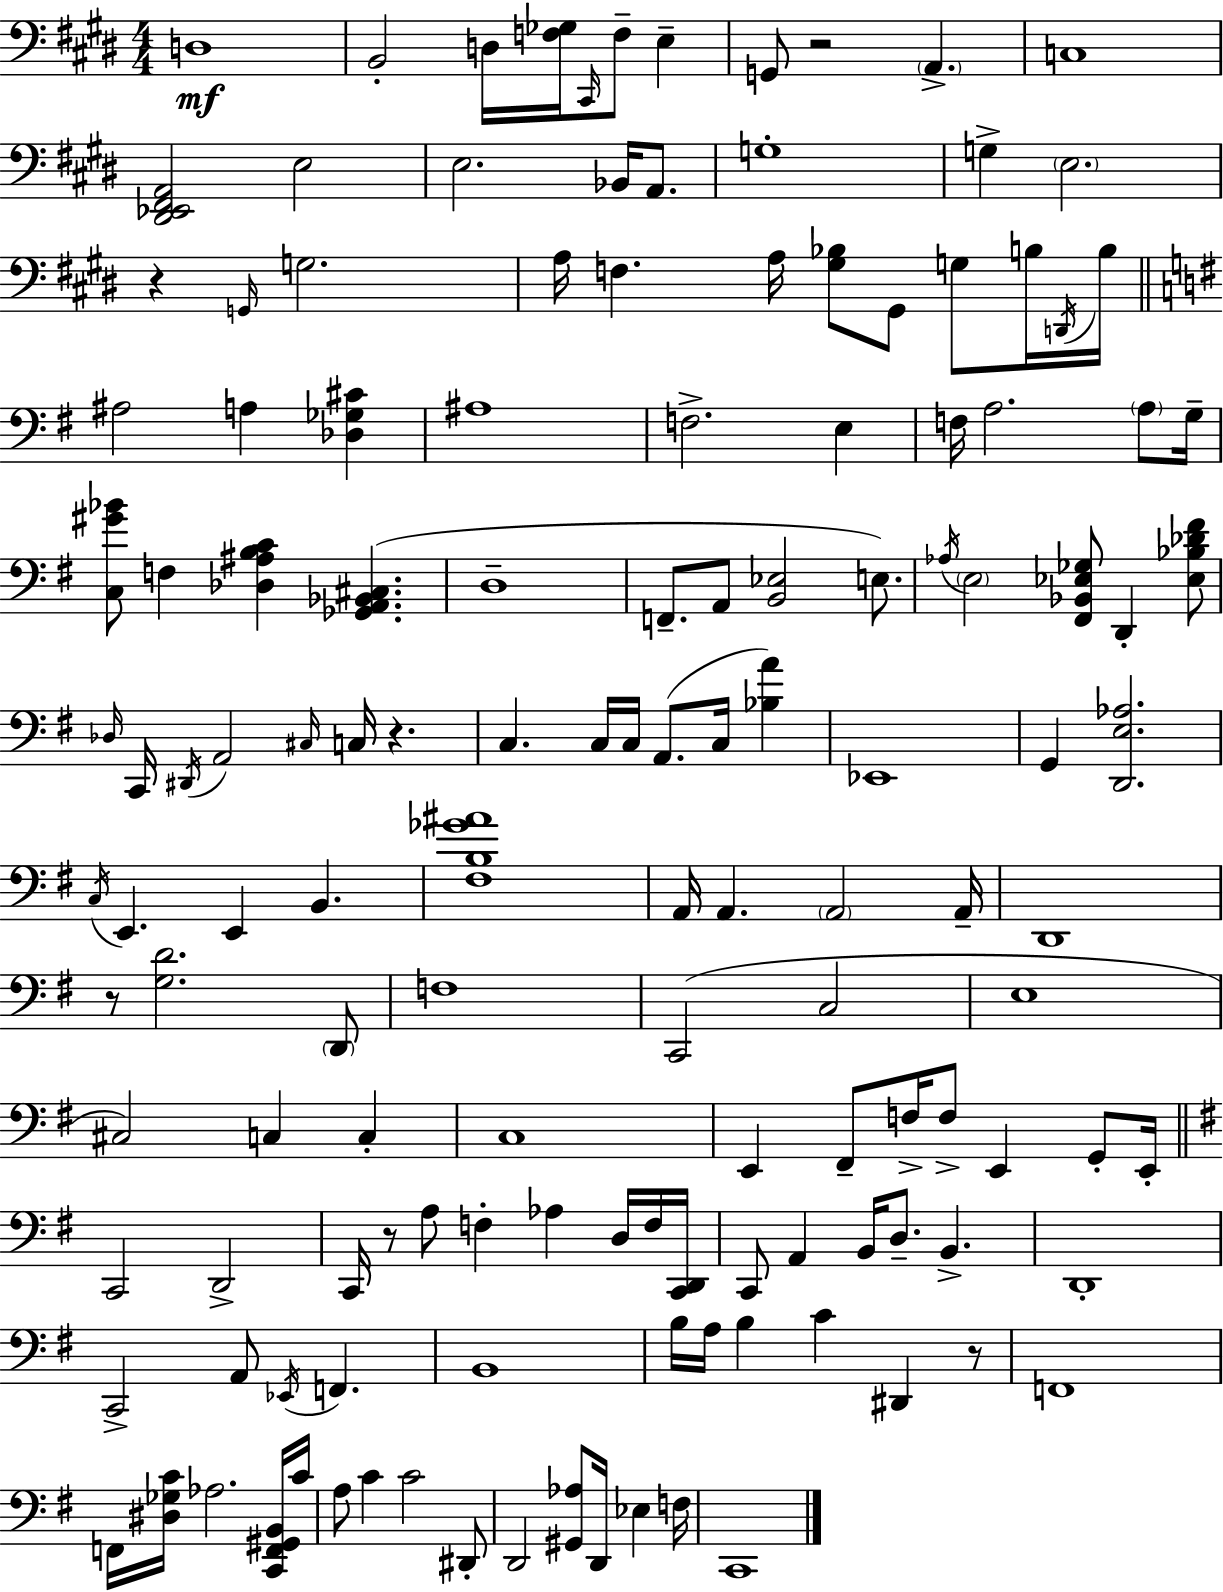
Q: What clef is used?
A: bass